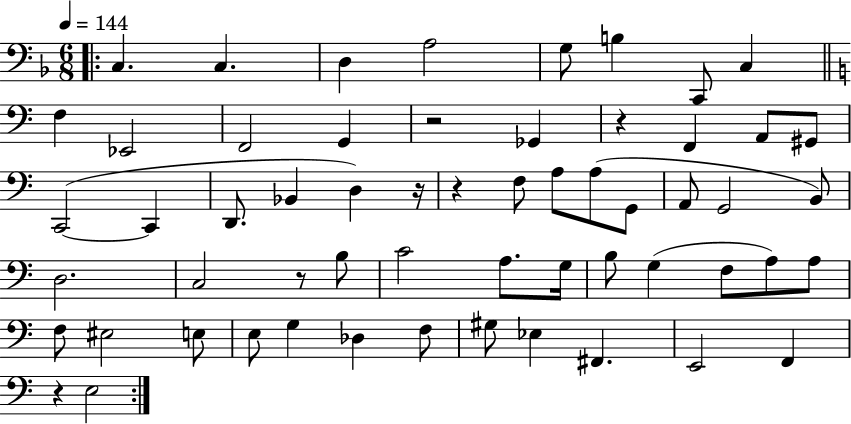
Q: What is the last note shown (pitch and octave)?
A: E3